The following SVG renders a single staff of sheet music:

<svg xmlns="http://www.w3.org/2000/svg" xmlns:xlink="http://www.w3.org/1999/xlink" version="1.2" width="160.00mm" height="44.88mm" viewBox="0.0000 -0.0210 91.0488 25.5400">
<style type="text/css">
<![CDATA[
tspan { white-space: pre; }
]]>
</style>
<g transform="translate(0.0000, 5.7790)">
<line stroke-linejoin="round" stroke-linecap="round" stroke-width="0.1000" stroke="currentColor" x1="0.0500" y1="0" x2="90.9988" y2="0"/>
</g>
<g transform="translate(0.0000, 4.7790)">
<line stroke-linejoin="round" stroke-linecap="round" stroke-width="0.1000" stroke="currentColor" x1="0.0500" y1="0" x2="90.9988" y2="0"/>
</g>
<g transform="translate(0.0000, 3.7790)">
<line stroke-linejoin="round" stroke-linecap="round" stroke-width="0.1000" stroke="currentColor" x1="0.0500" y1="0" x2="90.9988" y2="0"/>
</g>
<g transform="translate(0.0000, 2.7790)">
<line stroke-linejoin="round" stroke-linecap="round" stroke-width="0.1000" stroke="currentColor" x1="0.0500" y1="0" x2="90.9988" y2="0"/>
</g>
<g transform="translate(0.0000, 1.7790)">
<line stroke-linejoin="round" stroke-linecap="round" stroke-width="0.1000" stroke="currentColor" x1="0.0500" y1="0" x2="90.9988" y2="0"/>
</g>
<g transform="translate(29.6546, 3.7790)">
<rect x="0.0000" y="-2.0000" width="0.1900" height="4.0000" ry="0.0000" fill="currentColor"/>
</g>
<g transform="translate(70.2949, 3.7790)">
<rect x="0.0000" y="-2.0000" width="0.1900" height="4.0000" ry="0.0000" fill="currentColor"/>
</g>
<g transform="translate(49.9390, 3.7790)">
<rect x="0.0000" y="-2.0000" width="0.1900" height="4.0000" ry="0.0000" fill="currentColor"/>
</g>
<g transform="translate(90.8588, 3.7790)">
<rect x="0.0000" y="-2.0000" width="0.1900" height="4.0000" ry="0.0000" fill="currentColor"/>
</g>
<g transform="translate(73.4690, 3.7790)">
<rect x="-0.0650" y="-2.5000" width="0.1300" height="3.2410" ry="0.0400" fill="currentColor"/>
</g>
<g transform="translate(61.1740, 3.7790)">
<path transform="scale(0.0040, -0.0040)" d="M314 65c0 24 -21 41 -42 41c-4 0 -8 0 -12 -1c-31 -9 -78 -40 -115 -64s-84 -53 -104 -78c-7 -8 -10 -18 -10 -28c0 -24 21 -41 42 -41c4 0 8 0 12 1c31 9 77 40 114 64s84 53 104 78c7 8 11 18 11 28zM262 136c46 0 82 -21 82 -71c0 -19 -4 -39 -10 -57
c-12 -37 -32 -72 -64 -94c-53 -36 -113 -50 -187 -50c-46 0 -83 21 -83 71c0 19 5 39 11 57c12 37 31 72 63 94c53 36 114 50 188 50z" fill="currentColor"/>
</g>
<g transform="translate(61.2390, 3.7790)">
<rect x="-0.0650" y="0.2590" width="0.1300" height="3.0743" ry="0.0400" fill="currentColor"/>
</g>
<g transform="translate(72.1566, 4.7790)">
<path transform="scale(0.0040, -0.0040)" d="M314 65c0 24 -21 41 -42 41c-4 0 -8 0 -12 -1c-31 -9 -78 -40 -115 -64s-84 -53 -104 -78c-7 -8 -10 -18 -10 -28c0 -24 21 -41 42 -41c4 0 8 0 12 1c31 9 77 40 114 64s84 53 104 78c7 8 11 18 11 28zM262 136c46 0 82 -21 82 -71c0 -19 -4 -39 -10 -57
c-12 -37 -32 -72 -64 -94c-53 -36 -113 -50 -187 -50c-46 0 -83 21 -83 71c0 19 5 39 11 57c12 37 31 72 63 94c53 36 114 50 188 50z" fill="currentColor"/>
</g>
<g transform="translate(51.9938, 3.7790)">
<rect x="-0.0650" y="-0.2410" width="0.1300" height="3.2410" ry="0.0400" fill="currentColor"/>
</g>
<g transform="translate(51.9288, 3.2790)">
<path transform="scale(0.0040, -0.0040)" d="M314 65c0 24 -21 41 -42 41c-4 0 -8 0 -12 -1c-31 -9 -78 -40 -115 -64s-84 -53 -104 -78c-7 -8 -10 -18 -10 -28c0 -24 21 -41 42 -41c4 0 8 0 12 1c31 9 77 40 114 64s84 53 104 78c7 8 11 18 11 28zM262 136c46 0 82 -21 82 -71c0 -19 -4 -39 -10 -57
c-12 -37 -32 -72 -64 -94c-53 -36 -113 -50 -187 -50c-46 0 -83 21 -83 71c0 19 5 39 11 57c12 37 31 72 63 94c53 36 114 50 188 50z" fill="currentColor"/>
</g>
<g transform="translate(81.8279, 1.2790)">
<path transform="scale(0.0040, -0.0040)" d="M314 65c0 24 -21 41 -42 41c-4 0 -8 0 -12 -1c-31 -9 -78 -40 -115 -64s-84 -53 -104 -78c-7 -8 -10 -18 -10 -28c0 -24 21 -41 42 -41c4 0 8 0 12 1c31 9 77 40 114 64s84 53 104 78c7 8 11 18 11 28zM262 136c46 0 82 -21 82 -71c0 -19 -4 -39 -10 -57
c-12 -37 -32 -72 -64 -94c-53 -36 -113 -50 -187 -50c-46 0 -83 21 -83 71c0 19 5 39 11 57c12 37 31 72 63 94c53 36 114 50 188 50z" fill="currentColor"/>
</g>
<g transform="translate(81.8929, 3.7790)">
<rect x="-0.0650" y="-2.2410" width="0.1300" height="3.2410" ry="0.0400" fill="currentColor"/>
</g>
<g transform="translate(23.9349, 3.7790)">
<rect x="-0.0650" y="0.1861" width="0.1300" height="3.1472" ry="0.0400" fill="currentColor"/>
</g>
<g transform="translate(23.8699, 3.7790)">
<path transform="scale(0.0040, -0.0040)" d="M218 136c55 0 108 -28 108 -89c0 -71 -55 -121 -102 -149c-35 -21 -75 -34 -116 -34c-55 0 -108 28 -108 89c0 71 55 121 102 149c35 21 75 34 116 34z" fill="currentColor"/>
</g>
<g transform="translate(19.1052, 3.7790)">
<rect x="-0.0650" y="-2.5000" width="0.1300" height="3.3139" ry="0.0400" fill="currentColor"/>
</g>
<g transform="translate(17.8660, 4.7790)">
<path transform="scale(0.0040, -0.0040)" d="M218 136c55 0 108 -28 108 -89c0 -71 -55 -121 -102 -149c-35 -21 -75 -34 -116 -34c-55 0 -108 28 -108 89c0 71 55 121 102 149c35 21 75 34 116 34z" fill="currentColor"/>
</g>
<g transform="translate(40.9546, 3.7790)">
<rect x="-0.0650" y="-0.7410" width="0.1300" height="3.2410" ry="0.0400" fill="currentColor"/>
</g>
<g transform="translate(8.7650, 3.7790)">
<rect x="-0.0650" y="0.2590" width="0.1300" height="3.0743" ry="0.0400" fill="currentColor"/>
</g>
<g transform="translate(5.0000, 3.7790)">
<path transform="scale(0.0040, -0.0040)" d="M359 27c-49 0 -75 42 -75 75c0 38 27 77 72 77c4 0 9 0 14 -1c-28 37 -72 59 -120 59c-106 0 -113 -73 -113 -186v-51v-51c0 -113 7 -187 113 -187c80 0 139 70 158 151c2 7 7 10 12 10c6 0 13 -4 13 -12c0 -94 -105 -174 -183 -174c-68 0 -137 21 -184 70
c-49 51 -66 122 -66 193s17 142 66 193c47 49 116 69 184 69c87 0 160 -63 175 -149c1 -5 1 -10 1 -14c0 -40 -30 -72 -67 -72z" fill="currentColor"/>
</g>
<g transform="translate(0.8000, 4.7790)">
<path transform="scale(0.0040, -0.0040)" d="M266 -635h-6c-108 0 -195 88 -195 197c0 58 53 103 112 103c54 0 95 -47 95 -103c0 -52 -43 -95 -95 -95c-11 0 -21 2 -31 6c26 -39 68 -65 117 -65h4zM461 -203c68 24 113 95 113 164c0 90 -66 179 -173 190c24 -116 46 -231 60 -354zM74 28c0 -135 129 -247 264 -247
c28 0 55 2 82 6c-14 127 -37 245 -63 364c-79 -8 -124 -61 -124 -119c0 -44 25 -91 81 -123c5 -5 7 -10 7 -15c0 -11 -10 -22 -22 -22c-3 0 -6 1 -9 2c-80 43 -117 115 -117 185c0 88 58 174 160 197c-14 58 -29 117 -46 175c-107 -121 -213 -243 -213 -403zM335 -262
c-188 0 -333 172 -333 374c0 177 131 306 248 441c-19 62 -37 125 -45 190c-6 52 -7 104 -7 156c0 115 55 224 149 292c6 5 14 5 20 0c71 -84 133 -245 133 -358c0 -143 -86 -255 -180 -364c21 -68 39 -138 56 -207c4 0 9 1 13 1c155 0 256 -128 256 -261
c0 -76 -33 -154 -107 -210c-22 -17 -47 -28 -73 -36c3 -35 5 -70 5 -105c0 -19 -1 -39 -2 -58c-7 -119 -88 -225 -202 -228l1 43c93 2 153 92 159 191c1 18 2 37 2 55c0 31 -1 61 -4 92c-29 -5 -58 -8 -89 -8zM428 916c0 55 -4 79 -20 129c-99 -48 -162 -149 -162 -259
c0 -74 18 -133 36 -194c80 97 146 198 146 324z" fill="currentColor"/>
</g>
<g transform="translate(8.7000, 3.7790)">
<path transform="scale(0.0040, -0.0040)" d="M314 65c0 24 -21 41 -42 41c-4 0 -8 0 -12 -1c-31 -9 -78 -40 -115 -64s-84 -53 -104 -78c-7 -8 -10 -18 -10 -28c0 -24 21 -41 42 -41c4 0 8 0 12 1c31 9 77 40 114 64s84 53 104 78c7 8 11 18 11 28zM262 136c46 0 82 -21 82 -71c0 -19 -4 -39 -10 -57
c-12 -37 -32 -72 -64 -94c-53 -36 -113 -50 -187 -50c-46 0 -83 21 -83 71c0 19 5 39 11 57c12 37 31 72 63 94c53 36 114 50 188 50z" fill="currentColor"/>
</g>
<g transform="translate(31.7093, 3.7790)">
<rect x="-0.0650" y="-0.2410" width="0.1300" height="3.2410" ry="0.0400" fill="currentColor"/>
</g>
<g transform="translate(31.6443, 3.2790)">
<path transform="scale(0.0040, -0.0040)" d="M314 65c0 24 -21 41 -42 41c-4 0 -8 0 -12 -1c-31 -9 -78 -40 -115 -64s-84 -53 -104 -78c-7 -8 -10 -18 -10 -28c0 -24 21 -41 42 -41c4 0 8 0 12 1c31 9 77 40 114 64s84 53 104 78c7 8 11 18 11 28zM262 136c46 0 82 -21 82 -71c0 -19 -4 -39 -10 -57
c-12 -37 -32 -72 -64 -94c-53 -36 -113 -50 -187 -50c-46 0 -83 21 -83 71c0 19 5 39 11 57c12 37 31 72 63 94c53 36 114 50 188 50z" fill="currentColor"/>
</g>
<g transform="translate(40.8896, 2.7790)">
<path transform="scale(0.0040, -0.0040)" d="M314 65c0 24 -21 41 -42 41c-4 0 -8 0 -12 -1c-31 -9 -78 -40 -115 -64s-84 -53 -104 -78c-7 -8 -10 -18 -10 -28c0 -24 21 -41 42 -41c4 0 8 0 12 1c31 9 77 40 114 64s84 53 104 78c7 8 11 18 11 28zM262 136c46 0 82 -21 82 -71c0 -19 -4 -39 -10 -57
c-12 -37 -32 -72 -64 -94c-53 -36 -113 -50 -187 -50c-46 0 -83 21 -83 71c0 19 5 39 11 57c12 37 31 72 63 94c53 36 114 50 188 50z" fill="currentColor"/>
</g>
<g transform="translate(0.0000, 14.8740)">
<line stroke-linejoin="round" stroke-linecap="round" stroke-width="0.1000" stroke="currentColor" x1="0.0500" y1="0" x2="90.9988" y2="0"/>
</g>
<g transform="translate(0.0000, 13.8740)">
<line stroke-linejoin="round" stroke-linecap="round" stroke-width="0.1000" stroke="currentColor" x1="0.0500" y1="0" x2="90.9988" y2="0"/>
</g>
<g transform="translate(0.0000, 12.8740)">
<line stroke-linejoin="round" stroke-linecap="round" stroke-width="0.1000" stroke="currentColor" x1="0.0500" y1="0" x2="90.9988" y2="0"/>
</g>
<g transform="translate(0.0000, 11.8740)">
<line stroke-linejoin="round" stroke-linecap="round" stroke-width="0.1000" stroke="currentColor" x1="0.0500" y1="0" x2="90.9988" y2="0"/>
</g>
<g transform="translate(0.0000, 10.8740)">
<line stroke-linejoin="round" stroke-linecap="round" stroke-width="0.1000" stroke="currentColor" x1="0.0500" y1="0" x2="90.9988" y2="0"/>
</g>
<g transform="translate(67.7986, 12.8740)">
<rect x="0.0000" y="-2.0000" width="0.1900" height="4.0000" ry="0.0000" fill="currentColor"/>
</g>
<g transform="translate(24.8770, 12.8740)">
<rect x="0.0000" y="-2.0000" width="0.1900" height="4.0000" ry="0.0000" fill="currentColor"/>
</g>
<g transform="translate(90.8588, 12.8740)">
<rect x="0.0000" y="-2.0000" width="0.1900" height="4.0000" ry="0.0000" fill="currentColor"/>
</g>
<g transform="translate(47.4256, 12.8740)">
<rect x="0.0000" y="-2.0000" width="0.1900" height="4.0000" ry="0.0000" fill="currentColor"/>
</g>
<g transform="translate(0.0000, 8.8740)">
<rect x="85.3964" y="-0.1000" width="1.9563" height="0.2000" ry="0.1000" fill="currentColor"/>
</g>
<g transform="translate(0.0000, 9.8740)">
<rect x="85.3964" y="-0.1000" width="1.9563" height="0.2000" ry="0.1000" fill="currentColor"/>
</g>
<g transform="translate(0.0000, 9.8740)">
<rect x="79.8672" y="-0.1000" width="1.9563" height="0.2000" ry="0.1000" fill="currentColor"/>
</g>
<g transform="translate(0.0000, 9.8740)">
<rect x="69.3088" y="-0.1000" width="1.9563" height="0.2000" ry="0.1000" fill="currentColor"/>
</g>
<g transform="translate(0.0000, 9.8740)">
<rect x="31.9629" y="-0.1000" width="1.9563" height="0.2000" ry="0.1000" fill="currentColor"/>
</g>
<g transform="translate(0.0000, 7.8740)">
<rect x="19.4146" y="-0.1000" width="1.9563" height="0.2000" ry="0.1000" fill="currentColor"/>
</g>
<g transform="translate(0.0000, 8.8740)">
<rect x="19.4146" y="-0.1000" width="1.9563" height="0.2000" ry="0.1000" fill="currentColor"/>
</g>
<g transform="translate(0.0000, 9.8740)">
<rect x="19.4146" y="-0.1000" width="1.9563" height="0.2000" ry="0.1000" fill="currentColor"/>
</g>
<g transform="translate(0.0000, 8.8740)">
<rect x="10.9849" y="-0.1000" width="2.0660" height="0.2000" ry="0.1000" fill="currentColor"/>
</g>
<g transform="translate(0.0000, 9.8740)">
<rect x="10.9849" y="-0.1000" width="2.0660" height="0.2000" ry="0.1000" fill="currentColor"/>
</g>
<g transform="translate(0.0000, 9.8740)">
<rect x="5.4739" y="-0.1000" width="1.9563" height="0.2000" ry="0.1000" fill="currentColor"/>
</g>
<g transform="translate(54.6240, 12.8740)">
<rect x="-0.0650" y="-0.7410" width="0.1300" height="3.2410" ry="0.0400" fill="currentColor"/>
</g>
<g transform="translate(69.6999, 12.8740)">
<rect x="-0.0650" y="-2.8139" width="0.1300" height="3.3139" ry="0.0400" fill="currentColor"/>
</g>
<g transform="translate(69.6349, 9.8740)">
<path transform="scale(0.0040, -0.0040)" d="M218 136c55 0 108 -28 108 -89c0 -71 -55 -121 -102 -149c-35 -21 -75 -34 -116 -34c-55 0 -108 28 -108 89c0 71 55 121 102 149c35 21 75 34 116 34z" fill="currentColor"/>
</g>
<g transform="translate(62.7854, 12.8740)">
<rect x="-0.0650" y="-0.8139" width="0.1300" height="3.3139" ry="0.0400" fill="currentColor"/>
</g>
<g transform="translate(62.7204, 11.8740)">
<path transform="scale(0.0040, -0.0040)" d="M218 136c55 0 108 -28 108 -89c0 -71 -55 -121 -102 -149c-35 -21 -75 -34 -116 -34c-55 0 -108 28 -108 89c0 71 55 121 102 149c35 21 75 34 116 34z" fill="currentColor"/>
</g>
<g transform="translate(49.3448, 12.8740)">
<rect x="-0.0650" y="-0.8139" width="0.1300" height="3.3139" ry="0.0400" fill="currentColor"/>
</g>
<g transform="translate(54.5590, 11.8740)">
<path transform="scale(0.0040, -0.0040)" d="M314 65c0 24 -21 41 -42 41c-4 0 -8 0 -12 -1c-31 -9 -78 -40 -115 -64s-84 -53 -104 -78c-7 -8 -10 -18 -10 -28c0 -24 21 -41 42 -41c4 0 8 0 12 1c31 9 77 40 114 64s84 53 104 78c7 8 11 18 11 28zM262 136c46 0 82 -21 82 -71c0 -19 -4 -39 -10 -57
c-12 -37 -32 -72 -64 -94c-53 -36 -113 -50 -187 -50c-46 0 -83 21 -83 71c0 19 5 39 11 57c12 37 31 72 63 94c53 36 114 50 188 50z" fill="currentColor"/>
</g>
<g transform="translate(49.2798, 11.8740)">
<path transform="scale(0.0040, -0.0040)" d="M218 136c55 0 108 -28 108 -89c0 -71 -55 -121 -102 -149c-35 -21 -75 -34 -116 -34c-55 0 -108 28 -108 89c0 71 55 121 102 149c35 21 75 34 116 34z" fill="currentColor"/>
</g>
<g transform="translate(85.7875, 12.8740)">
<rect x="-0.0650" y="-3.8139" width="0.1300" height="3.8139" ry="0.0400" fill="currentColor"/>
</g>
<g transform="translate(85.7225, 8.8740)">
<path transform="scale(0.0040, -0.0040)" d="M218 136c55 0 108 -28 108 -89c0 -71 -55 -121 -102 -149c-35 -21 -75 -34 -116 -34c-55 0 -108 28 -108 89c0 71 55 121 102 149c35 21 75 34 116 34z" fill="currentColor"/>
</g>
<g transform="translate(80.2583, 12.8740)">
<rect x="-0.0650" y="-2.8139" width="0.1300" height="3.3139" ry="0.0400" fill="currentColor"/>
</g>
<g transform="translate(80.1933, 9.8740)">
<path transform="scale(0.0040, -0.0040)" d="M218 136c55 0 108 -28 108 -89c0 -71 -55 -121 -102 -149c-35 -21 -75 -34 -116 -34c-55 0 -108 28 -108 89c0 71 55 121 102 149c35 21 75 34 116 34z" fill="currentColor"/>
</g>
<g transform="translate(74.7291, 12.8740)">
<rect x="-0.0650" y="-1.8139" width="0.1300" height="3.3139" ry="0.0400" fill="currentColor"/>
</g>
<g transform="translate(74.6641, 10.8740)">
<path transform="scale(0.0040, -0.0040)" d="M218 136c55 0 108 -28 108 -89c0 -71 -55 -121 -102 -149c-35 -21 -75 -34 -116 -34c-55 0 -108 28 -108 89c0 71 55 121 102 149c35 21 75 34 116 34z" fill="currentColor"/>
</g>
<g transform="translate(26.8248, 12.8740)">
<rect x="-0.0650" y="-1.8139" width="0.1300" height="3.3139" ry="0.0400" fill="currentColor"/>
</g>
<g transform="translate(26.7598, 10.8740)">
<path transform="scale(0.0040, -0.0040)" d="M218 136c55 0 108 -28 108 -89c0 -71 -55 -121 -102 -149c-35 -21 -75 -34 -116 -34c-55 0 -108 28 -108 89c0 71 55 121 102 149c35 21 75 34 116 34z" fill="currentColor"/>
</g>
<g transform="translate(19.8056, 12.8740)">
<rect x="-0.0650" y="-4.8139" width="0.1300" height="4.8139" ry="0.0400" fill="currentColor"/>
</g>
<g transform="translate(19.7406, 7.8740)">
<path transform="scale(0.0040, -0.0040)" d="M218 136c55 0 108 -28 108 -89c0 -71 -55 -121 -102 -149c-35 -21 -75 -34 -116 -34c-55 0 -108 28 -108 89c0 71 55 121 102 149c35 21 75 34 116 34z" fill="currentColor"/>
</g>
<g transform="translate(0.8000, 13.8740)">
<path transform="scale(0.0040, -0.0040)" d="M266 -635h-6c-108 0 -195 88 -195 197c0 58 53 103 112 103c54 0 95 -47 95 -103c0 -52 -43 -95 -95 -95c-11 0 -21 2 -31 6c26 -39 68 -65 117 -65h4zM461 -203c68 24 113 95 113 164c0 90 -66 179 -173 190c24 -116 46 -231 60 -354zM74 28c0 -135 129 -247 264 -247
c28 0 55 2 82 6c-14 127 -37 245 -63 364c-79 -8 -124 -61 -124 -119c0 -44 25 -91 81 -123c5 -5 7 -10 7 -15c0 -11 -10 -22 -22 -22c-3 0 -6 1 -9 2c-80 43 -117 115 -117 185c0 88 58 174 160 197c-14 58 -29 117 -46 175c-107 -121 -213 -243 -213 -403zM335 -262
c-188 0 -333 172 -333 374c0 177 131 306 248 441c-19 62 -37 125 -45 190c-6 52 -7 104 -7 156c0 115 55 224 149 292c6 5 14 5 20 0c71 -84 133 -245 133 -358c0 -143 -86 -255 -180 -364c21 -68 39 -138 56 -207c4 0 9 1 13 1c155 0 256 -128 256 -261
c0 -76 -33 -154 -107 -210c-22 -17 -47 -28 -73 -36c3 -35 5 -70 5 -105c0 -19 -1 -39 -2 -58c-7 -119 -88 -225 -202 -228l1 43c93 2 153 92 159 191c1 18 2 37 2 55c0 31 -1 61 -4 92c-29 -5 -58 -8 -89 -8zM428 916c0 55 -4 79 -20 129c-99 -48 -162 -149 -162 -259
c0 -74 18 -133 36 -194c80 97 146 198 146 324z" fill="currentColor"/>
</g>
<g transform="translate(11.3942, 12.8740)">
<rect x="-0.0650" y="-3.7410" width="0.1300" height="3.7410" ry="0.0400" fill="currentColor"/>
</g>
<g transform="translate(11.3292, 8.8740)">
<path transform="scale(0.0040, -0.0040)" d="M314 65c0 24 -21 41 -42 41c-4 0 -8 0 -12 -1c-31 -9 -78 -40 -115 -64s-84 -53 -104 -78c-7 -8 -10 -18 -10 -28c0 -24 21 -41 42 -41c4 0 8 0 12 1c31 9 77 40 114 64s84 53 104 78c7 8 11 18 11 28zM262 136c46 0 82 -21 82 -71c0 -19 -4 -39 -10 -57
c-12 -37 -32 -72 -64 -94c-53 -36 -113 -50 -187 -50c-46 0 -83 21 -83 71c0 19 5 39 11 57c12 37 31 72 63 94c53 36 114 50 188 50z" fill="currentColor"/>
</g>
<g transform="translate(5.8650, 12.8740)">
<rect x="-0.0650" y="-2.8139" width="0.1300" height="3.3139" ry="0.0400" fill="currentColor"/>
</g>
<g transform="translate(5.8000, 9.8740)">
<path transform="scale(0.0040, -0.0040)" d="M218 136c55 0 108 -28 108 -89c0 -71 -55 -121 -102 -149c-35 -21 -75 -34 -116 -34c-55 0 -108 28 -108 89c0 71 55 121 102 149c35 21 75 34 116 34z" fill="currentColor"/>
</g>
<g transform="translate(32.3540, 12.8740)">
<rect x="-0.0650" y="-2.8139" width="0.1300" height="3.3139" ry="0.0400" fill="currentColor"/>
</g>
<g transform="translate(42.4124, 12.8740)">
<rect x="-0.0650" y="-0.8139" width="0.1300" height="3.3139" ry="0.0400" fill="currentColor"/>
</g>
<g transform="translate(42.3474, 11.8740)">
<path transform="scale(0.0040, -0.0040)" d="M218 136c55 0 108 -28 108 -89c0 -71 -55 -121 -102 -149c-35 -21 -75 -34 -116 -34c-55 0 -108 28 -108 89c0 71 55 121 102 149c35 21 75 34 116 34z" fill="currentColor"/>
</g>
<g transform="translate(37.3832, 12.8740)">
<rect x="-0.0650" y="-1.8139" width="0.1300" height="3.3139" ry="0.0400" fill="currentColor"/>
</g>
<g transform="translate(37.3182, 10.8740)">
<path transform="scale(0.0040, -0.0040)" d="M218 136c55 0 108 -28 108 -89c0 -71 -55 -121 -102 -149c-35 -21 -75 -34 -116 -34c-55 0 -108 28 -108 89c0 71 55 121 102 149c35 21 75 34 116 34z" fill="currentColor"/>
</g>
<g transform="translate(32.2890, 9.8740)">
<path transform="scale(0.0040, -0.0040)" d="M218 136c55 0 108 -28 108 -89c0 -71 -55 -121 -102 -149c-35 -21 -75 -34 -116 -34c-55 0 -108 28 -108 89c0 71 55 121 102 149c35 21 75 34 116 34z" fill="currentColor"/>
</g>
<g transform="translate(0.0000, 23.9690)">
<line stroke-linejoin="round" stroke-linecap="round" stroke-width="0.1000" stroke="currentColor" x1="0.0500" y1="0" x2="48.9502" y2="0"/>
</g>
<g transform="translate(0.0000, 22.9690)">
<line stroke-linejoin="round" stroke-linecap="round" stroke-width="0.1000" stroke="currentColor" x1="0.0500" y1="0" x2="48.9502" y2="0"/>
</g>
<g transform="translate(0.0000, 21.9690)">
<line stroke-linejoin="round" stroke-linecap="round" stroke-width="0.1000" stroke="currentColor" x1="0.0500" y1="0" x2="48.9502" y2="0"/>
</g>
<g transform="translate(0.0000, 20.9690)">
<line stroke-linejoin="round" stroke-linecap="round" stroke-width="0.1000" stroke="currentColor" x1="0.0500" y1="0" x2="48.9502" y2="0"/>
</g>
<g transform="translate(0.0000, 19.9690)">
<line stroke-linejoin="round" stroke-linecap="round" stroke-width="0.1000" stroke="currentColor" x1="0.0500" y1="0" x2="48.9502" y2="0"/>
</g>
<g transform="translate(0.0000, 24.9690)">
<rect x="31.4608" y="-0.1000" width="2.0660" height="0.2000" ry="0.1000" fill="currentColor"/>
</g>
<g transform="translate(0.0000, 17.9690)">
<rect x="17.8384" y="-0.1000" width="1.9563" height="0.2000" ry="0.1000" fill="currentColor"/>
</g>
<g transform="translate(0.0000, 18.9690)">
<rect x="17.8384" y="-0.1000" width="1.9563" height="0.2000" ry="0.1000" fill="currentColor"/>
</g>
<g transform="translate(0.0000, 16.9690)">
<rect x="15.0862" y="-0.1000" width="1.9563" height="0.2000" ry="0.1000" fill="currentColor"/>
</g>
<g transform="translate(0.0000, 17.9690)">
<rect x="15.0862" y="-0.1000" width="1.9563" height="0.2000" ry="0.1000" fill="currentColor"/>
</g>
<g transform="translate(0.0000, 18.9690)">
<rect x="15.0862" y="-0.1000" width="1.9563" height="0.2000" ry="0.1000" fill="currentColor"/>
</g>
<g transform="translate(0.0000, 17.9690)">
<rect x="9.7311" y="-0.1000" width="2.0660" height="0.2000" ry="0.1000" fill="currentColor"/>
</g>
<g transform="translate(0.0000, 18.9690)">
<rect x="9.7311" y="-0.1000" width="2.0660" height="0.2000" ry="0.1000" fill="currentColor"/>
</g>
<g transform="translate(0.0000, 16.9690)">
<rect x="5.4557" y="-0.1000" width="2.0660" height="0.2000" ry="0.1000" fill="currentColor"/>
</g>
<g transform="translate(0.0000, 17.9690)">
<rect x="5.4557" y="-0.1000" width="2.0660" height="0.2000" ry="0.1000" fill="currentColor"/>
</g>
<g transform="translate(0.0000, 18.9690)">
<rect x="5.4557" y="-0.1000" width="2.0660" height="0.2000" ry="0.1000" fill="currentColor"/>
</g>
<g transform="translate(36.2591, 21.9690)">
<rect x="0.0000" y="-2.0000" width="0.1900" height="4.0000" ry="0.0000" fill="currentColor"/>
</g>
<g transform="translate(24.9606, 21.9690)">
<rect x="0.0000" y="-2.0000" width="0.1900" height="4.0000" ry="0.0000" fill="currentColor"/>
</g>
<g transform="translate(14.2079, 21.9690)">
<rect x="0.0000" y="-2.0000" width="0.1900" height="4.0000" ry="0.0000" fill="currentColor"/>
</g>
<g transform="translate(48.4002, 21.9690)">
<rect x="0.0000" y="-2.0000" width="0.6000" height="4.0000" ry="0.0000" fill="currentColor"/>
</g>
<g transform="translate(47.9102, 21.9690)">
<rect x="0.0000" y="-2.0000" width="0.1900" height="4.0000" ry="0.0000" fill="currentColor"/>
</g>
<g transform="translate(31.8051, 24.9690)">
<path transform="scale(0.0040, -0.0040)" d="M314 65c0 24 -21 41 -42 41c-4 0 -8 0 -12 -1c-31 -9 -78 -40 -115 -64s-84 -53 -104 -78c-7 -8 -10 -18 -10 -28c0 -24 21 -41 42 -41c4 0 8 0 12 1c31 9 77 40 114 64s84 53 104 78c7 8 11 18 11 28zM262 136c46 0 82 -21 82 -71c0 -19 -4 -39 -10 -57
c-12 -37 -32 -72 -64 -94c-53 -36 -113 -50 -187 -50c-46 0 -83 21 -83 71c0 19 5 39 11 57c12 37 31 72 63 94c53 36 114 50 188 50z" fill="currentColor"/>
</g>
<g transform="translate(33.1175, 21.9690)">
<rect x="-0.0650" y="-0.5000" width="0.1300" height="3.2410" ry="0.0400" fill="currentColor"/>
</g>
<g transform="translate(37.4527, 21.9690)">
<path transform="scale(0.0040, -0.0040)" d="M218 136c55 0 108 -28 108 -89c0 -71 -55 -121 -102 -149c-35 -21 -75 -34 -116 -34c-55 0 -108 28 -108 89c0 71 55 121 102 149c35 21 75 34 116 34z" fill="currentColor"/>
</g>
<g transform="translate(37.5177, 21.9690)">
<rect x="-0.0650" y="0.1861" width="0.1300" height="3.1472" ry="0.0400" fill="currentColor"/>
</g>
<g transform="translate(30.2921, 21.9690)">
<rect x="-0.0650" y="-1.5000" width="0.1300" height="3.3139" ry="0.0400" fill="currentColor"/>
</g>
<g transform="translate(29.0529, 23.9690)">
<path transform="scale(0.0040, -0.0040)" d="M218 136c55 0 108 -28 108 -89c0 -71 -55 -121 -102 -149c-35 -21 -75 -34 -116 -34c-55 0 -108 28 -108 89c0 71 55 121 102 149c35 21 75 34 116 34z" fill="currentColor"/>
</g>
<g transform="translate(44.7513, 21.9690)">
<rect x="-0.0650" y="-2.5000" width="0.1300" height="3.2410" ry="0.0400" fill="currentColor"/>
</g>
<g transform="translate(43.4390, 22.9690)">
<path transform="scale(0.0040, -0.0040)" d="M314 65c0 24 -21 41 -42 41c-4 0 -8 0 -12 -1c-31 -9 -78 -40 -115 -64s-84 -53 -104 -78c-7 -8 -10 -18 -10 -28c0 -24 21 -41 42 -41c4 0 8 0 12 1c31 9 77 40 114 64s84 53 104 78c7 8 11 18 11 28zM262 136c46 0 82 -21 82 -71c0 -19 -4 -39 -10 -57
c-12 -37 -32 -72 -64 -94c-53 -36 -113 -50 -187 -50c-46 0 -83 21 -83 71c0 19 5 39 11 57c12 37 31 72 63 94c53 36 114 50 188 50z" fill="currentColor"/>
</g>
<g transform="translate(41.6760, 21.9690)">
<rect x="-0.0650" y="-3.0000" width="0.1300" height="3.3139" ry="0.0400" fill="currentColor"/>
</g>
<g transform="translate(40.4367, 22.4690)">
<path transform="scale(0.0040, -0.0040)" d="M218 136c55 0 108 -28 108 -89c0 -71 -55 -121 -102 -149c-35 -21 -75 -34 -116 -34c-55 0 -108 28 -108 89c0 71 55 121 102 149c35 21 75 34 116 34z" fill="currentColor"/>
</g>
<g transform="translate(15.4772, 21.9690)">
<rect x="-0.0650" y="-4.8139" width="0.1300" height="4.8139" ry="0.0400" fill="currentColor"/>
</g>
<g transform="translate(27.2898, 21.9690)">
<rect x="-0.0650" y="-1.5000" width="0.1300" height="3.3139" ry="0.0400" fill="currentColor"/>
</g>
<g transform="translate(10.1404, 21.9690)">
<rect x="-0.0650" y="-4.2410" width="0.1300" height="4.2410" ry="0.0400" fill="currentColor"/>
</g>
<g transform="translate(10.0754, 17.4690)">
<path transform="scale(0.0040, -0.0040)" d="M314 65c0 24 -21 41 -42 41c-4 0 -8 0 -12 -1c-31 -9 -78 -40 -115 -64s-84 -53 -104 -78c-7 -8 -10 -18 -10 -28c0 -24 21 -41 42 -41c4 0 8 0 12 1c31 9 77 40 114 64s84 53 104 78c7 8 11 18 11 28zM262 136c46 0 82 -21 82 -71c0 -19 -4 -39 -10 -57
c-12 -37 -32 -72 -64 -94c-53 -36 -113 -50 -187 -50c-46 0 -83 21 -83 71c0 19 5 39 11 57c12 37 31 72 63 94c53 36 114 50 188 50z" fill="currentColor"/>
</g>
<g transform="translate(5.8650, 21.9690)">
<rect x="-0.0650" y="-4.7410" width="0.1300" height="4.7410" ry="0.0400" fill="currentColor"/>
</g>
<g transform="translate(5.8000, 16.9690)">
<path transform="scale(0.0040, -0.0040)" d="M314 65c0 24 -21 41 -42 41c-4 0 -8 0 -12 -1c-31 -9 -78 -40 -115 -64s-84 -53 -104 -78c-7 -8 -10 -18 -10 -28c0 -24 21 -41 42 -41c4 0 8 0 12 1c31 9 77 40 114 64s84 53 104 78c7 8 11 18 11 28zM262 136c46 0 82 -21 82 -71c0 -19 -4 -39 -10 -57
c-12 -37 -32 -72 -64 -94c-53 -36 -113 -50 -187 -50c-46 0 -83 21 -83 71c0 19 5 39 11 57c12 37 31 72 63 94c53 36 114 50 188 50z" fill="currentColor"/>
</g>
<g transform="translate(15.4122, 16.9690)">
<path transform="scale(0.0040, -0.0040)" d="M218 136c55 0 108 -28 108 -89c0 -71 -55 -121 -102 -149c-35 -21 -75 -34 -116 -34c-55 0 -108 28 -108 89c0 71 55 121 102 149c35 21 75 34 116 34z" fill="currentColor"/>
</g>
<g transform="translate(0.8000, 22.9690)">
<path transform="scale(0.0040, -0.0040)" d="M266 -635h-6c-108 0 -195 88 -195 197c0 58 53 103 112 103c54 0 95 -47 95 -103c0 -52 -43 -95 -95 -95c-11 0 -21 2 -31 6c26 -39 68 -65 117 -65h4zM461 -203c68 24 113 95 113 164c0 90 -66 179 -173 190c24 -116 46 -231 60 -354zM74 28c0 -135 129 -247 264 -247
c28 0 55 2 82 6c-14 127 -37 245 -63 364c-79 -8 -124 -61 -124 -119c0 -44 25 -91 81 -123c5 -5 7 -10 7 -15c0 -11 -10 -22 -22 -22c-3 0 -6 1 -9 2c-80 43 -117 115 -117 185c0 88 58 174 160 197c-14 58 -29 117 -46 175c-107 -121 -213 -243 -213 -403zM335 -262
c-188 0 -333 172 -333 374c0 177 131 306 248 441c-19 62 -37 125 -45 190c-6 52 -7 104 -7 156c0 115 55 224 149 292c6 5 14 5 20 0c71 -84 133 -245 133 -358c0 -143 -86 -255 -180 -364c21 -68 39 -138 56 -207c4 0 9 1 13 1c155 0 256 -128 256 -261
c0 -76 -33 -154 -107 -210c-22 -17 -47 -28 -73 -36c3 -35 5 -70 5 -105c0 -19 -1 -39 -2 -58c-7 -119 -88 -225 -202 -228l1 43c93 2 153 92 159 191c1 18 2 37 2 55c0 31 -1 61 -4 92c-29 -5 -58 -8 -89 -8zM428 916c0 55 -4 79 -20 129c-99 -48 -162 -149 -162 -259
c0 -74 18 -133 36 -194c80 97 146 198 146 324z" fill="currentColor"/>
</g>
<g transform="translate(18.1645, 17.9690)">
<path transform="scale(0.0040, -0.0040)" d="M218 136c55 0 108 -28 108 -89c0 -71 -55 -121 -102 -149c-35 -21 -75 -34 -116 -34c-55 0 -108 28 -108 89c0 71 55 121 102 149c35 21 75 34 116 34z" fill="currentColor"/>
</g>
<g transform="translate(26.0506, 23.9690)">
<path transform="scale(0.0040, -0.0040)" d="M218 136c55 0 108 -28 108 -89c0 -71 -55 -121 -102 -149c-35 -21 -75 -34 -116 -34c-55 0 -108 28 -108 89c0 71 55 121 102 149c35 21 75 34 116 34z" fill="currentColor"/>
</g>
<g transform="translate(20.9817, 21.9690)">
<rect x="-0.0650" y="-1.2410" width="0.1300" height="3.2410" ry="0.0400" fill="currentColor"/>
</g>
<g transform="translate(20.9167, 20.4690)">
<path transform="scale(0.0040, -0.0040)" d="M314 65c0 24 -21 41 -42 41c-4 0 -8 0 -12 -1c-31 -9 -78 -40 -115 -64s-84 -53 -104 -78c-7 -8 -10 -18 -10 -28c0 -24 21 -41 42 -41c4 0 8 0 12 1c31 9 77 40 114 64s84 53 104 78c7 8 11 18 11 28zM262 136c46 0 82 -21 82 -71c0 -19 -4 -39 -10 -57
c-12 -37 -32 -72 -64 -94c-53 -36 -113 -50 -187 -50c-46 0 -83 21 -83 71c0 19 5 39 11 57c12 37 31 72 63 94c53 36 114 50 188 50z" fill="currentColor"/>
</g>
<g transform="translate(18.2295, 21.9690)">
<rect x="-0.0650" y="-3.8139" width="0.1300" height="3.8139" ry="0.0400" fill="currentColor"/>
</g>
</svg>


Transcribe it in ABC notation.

X:1
T:
M:C
L:1/8
K:C
B4 G2 B2 | c4 d4 | c4 B4 | G4 g4 |
a2 c'4 e'2 | f2 a2 f2 d2 | d2 d4 d2 | a2 f2 a2 c'2 |
e'4 d'4 | e'2 c'2 e4 | E2 E2 C4 | B2 A2 G4 |]